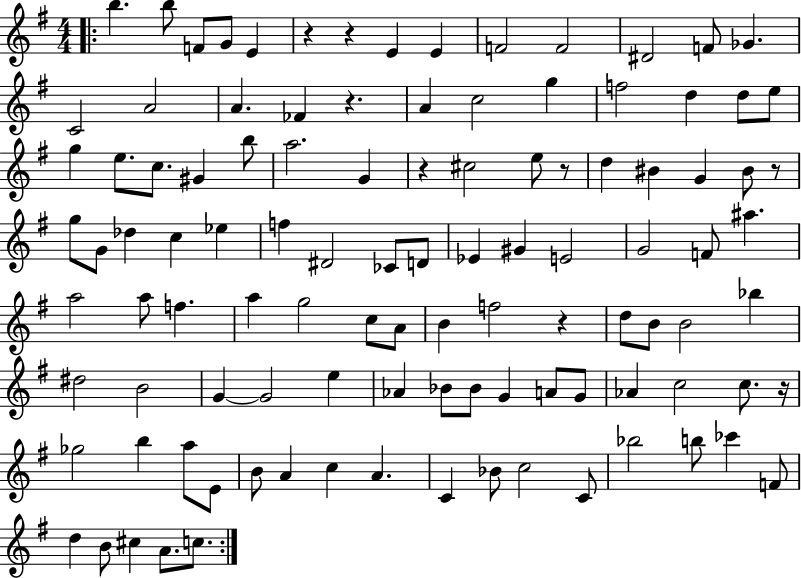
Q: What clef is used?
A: treble